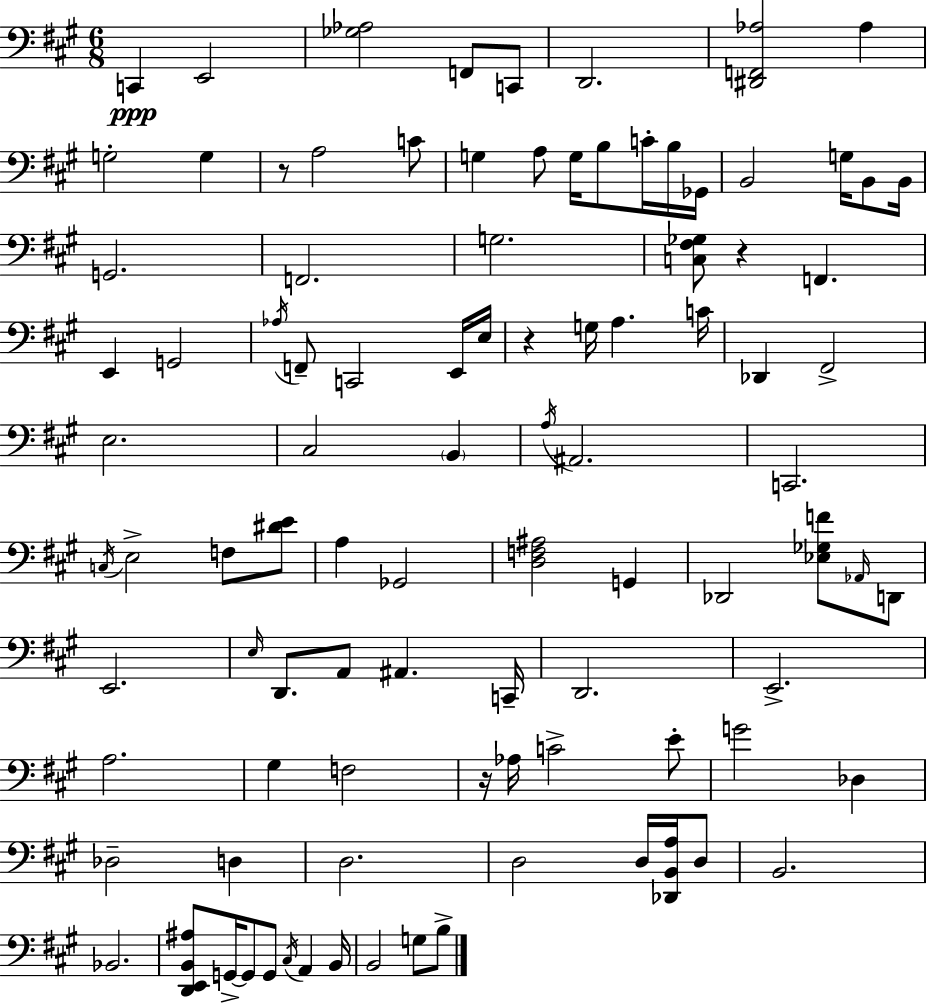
{
  \clef bass
  \numericTimeSignature
  \time 6/8
  \key a \major
  c,4\ppp e,2 | <ges aes>2 f,8 c,8 | d,2. | <dis, f, aes>2 aes4 | \break g2-. g4 | r8 a2 c'8 | g4 a8 g16 b8 c'16-. b16 ges,16 | b,2 g16 b,8 b,16 | \break g,2. | f,2. | g2. | <c fis ges>8 r4 f,4. | \break e,4 g,2 | \acciaccatura { aes16 } f,8-- c,2 e,16 e16 | r4 g16 a4. c'16 | des,4 fis,2-> | \break e2. | cis2 \parenthesize b,4 | \acciaccatura { a16 } ais,2. | c,2. | \break \acciaccatura { c16 } e2-> f8 <dis' e'>8 | a4 ges,2 | <d f ais>2 g,4 | des,2 <ees ges f'>8 \grace { aes,16 } d,8 | \break e,2. | \grace { e16 } d,8. a,8 ais,4. c,16-- | d,2. | e,2.-> | \break a2. | gis4 f2 | r16 aes16 c'2-> e'8-. | g'2 des4 | \break des2-- d4 | d2. | d2 d16 <des, b, a>16 d8 | b,2. | \break bes,2. | <d, e, b, ais>8 g,16->~ g,8 g,8 \acciaccatura { cis16 } a,4 b,16 | b,2 g8 b8-> | \bar "|."
}